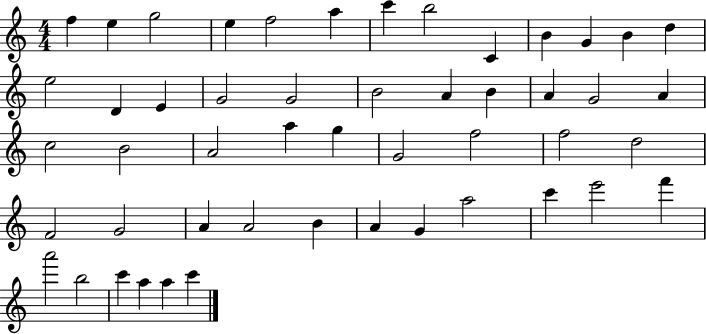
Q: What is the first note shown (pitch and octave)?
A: F5